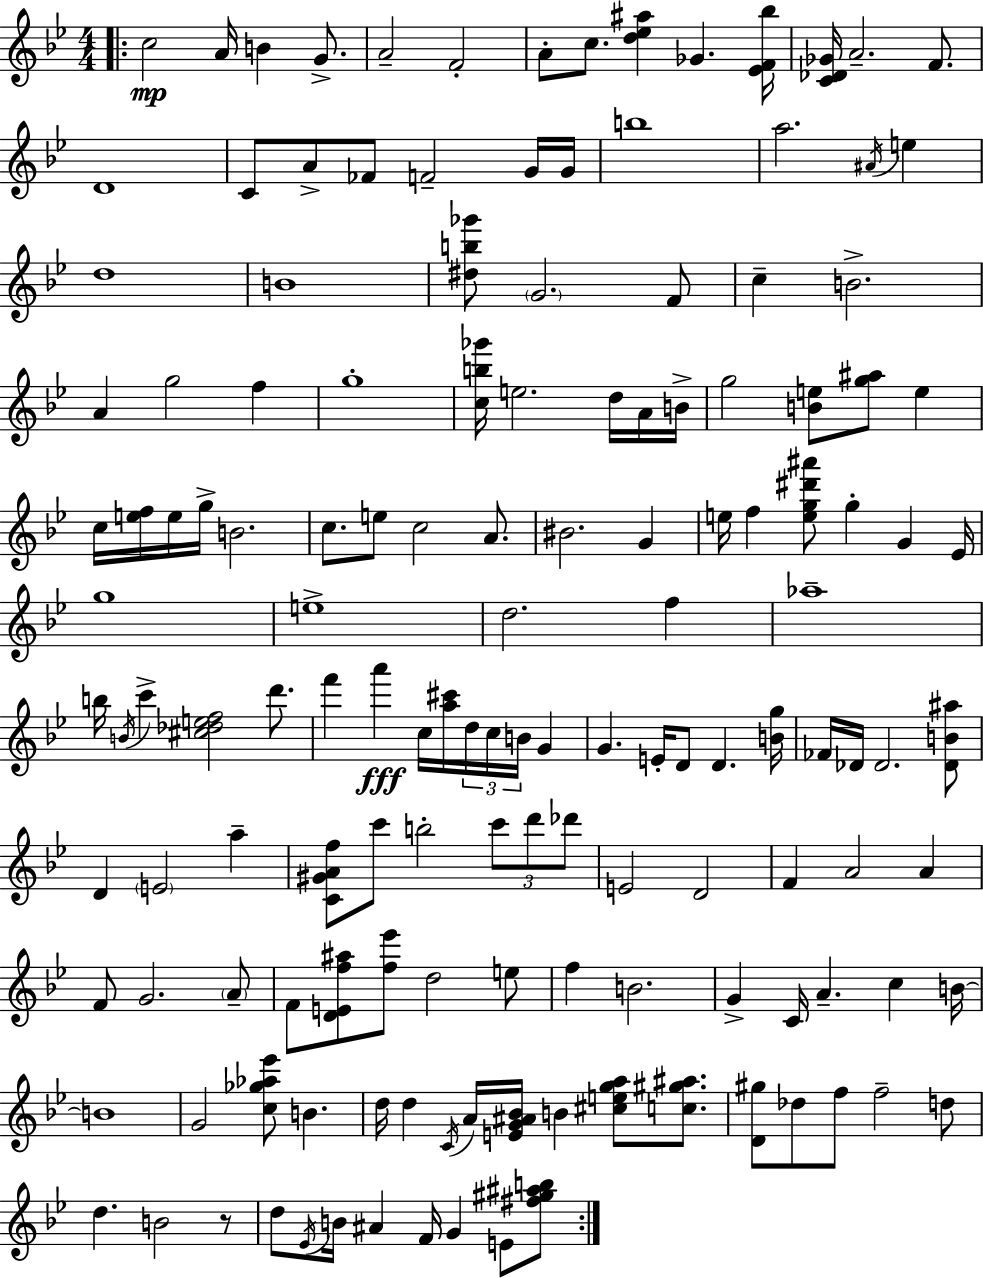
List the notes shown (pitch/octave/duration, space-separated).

C5/h A4/s B4/q G4/e. A4/h F4/h A4/e C5/e. [D5,Eb5,A#5]/q Gb4/q. [Eb4,F4,Bb5]/s [C4,Db4,Gb4]/s A4/h. F4/e. D4/w C4/e A4/e Fb4/e F4/h G4/s G4/s B5/w A5/h. {A#4/s} E5/q D5/w B4/w [D#5,B5,Gb6]/e G4/h. F4/e C5/q B4/h. A4/q G5/h F5/q G5/w [C5,B5,Gb6]/s E5/h. D5/s A4/s B4/s G5/h [B4,E5]/e [G5,A#5]/e E5/q C5/s [E5,F5]/s E5/s G5/s B4/h. C5/e. E5/e C5/h A4/e. B#4/h. G4/q E5/s F5/q [E5,G5,D#6,A#6]/e G5/q G4/q Eb4/s G5/w E5/w D5/h. F5/q Ab5/w B5/s {B4/s} C6/q [C#5,Db5,E5,F5]/h D6/e. F6/q A6/q C5/s [A5,C#6]/s 3(D5/s C5/s B4/s) G4/q G4/q. E4/s D4/e D4/q. [B4,G5]/s Fb4/s Db4/s Db4/h. [Db4,B4,A#5]/e D4/q E4/h A5/q [C4,G#4,A4,F5]/e C6/e B5/h 3(C6/e D6/e Db6/e) E4/h D4/h F4/q A4/h A4/q F4/e G4/h. A4/e F4/e [D4,E4,F5,A#5]/e [F5,Eb6]/e D5/h E5/e F5/q B4/h. G4/q C4/s A4/q. C5/q B4/s B4/w G4/h [C5,Gb5,Ab5,Eb6]/e B4/q. D5/s D5/q {C4/s} A4/s [E4,G4,A#4,Bb4]/s B4/q [C#5,E5,G5,A5]/e [C5,G#5,A#5]/e. [D4,G#5]/e Db5/e F5/e F5/h D5/e D5/q. B4/h R/e D5/e {Eb4/s} B4/s A#4/q F4/s G4/q E4/e [F#5,G#5,A#5,B5]/e